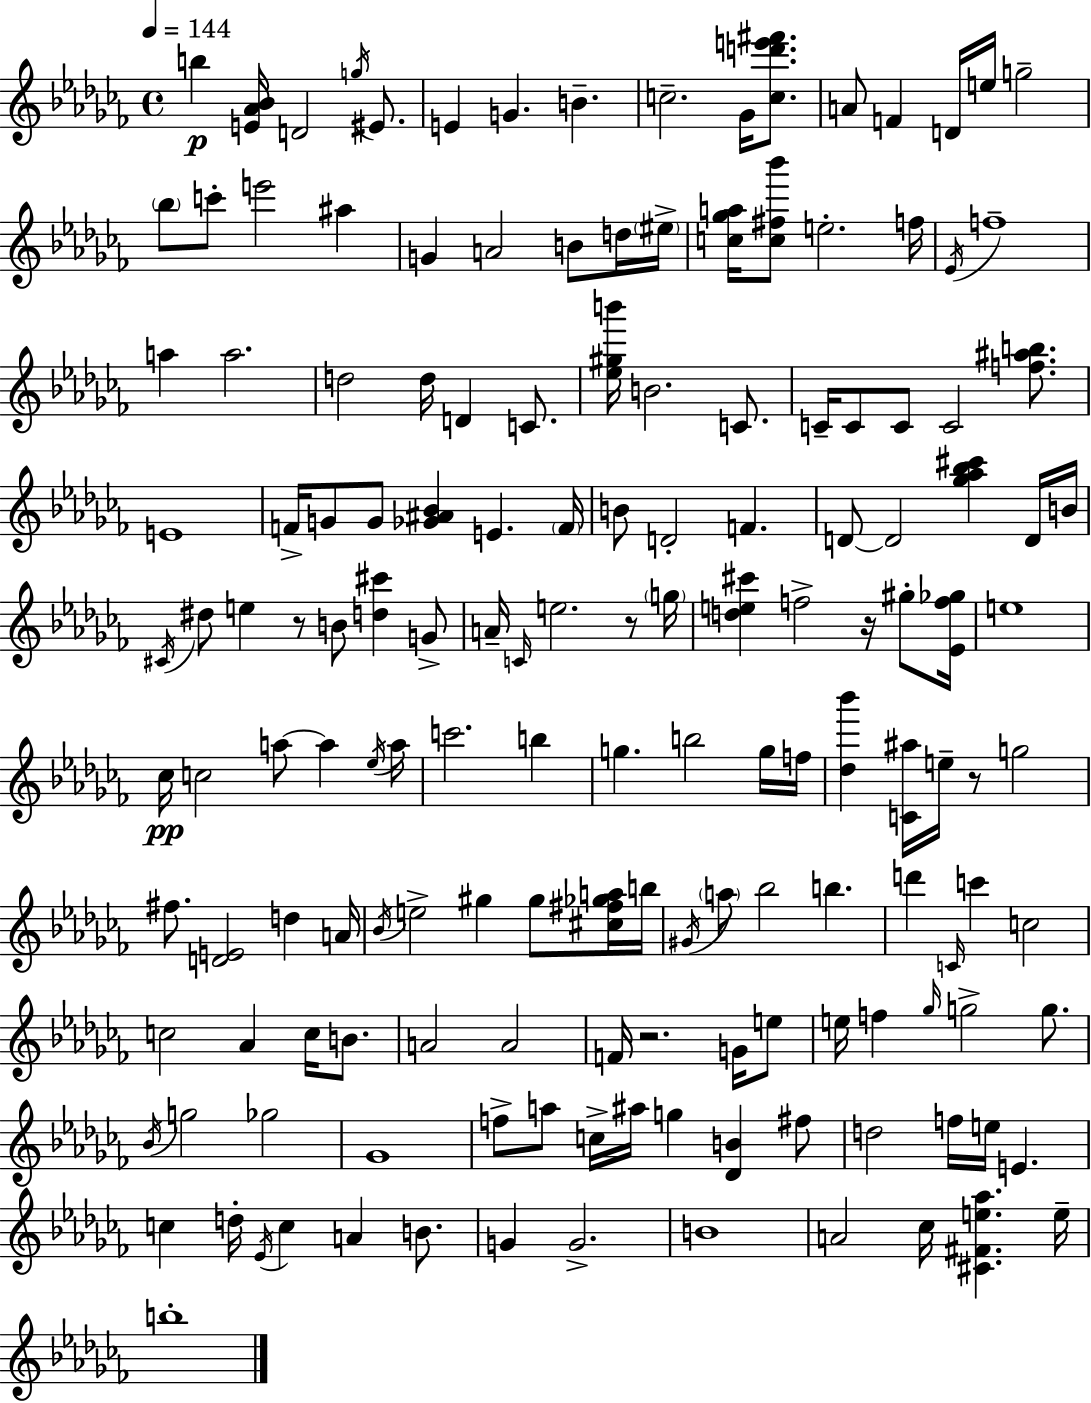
{
  \clef treble
  \time 4/4
  \defaultTimeSignature
  \key aes \minor
  \tempo 4 = 144
  b''4\p <e' aes' bes'>16 d'2 \acciaccatura { g''16 } eis'8. | e'4 g'4. b'4.-- | c''2.-- ges'16 <c'' d''' e''' fis'''>8. | a'8 f'4 d'16 e''16 g''2-- | \break \parenthesize bes''8 c'''8-. e'''2 ais''4 | g'4 a'2 b'8 d''16 \parenthesize eis''16-> | <c'' ges'' a''>16 <c'' fis'' bes'''>8 e''2.-. f''16 | \acciaccatura { ees'16 } f''1-- | \break a''4 a''2. | d''2 d''16 d'4 c'8. | <ees'' gis'' b'''>16 b'2. c'8. | c'16-- c'8 c'8 c'2 <f'' ais'' b''>8. | \break e'1 | f'16-> g'8 g'8 <ges' ais' bes'>4 e'4. \parenthesize f'16 | b'8 d'2-. f'4. | d'8~ d'2 <ges'' aes'' bes'' cis'''>4 d'16 b'16 | \break \acciaccatura { cis'16 } dis''8 e''4 r8 b'8 <d'' cis'''>4 g'8-> | a'16-- \grace { c'16 } e''2. r8 \parenthesize g''16 | <d'' e'' cis'''>4 f''2-> r16 gis''8-. <ees' f'' ges''>16 | e''1 | \break ces''16\pp c''2 a''8~ a''4 \acciaccatura { ees''16 } a''16 | c'''2. b''4 | g''4. b''2 g''16 f''16 | <des'' bes'''>4 <c' ais''>16 e''16-- r8 g''2 | \break fis''8. <d' e'>2 d''4 a'16 | \acciaccatura { bes'16 } e''2-> gis''4 gis''8 <cis'' fis'' ges'' a''>16 b''16 | \acciaccatura { gis'16 } \parenthesize a''8 bes''2 b''4. | d'''4 \grace { c'16 } c'''4 c''2 | \break c''2 aes'4 c''16 b'8. | a'2 a'2 | f'16 r2. g'16 e''8 | e''16 f''4 \grace { ges''16 } g''2-> g''8. | \break \acciaccatura { bes'16 } g''2 ges''2 | ges'1 | f''8-> a''8 c''16-> ais''16 g''4 <des' b'>4 fis''8 | d''2 f''16 e''16 e'4. | \break c''4 d''16-. \acciaccatura { ees'16 } c''4 a'4 b'8. | g'4 g'2.-> | b'1 | a'2 ces''16 <cis' fis' e'' aes''>4. e''16-- | \break b''1-. | \bar "|."
}